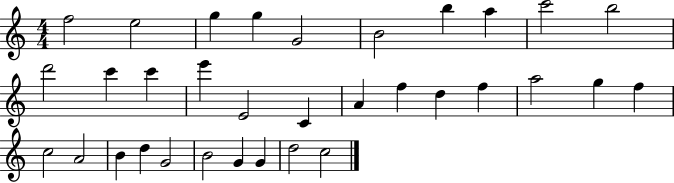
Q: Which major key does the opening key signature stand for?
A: C major